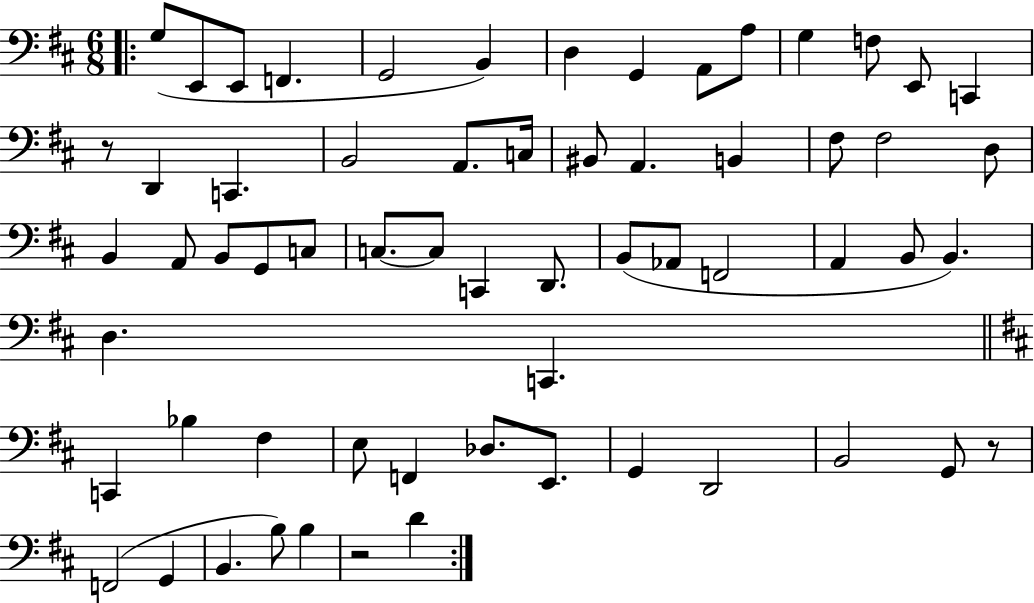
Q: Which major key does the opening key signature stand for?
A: D major